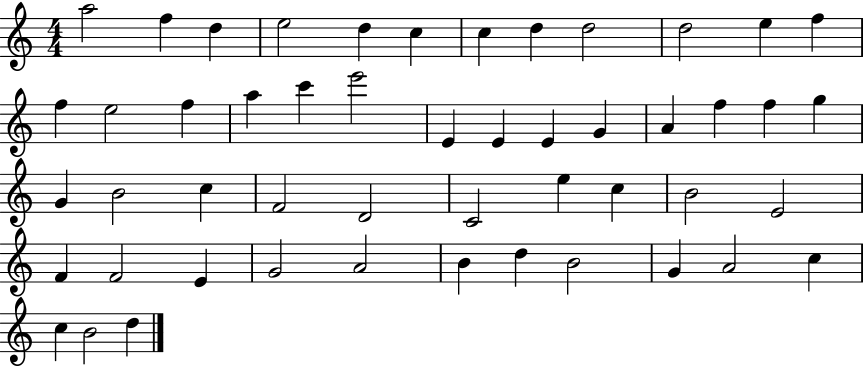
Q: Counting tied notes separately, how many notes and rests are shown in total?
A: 50